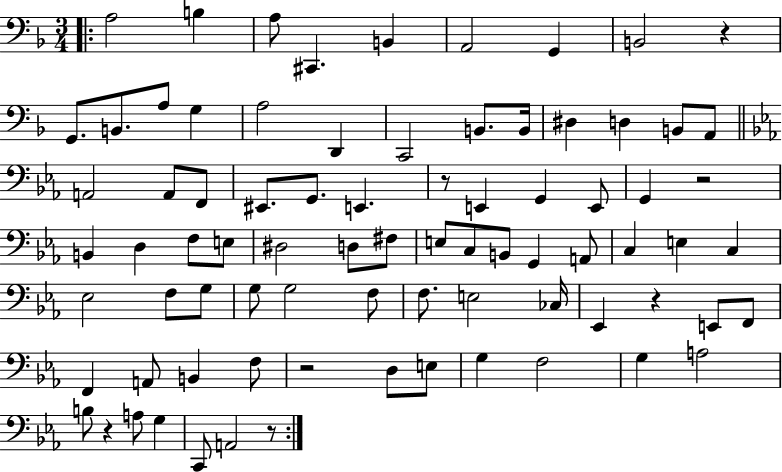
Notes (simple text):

A3/h B3/q A3/e C#2/q. B2/q A2/h G2/q B2/h R/q G2/e. B2/e. A3/e G3/q A3/h D2/q C2/h B2/e. B2/s D#3/q D3/q B2/e A2/e A2/h A2/e F2/e E#2/e. G2/e. E2/q. R/e E2/q G2/q E2/e G2/q R/h B2/q D3/q F3/e E3/e D#3/h D3/e F#3/e E3/e C3/e B2/e G2/q A2/e C3/q E3/q C3/q Eb3/h F3/e G3/e G3/e G3/h F3/e F3/e. E3/h Cb3/s Eb2/q R/q E2/e F2/e F2/q A2/e B2/q F3/e R/h D3/e E3/e G3/q F3/h G3/q A3/h B3/e R/q A3/e G3/q C2/e A2/h R/e